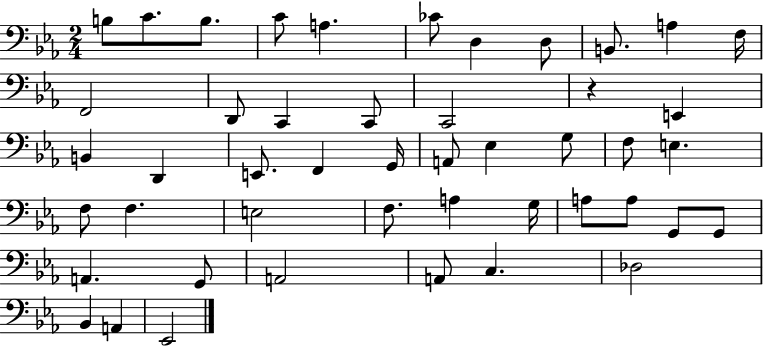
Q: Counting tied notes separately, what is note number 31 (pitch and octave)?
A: F3